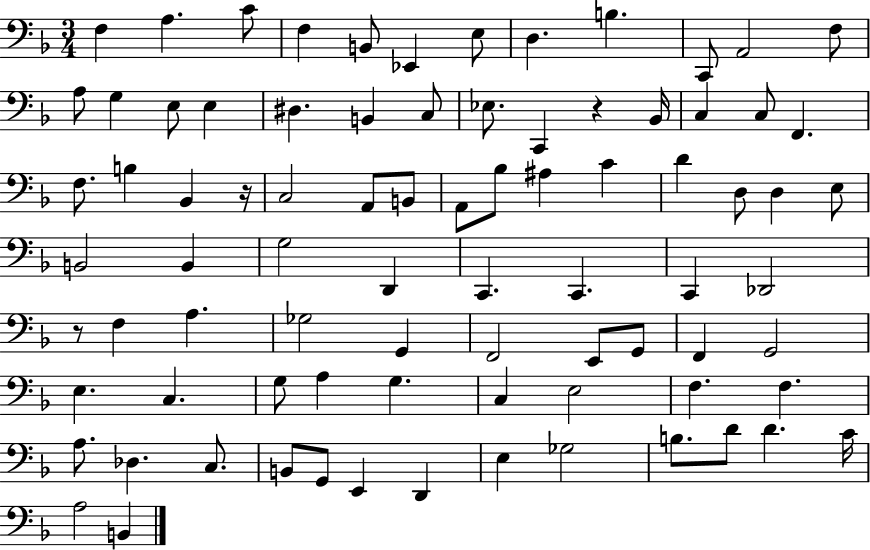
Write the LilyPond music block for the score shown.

{
  \clef bass
  \numericTimeSignature
  \time 3/4
  \key f \major
  f4 a4. c'8 | f4 b,8 ees,4 e8 | d4. b4. | c,8 a,2 f8 | \break a8 g4 e8 e4 | dis4. b,4 c8 | ees8. c,4 r4 bes,16 | c4 c8 f,4. | \break f8. b4 bes,4 r16 | c2 a,8 b,8 | a,8 bes8 ais4 c'4 | d'4 d8 d4 e8 | \break b,2 b,4 | g2 d,4 | c,4. c,4. | c,4 des,2 | \break r8 f4 a4. | ges2 g,4 | f,2 e,8 g,8 | f,4 g,2 | \break e4. c4. | g8 a4 g4. | c4 e2 | f4. f4. | \break a8. des4. c8. | b,8 g,8 e,4 d,4 | e4 ges2 | b8. d'8 d'4. c'16 | \break a2 b,4 | \bar "|."
}